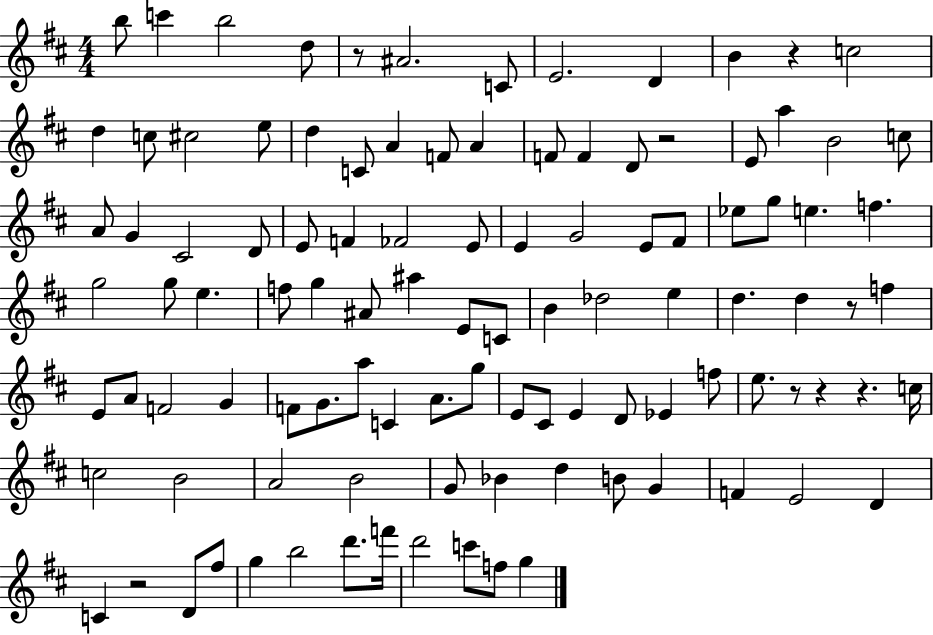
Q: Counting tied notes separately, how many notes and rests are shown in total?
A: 106